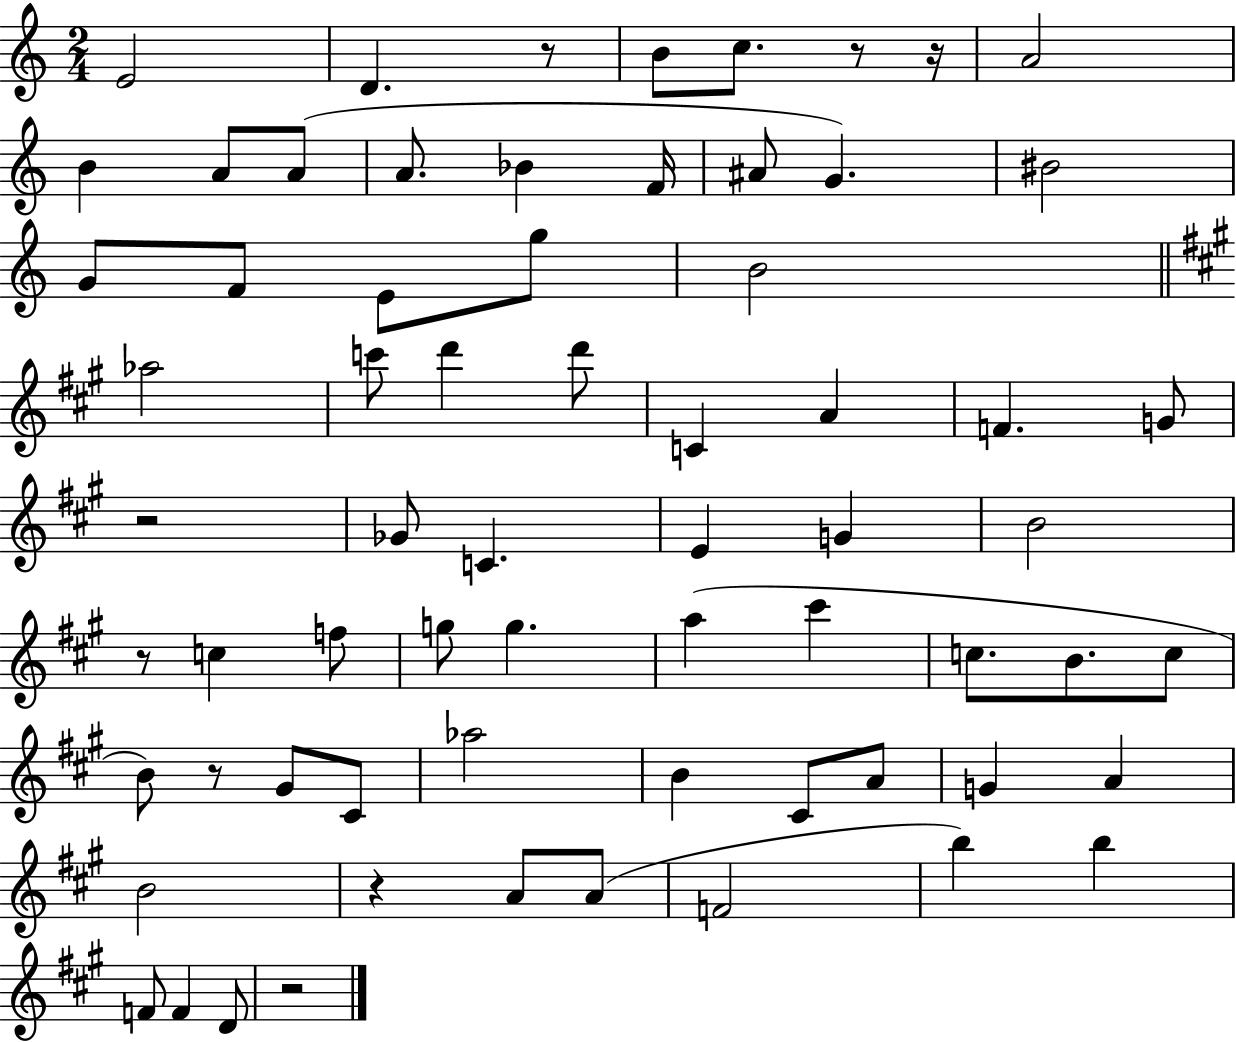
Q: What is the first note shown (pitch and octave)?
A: E4